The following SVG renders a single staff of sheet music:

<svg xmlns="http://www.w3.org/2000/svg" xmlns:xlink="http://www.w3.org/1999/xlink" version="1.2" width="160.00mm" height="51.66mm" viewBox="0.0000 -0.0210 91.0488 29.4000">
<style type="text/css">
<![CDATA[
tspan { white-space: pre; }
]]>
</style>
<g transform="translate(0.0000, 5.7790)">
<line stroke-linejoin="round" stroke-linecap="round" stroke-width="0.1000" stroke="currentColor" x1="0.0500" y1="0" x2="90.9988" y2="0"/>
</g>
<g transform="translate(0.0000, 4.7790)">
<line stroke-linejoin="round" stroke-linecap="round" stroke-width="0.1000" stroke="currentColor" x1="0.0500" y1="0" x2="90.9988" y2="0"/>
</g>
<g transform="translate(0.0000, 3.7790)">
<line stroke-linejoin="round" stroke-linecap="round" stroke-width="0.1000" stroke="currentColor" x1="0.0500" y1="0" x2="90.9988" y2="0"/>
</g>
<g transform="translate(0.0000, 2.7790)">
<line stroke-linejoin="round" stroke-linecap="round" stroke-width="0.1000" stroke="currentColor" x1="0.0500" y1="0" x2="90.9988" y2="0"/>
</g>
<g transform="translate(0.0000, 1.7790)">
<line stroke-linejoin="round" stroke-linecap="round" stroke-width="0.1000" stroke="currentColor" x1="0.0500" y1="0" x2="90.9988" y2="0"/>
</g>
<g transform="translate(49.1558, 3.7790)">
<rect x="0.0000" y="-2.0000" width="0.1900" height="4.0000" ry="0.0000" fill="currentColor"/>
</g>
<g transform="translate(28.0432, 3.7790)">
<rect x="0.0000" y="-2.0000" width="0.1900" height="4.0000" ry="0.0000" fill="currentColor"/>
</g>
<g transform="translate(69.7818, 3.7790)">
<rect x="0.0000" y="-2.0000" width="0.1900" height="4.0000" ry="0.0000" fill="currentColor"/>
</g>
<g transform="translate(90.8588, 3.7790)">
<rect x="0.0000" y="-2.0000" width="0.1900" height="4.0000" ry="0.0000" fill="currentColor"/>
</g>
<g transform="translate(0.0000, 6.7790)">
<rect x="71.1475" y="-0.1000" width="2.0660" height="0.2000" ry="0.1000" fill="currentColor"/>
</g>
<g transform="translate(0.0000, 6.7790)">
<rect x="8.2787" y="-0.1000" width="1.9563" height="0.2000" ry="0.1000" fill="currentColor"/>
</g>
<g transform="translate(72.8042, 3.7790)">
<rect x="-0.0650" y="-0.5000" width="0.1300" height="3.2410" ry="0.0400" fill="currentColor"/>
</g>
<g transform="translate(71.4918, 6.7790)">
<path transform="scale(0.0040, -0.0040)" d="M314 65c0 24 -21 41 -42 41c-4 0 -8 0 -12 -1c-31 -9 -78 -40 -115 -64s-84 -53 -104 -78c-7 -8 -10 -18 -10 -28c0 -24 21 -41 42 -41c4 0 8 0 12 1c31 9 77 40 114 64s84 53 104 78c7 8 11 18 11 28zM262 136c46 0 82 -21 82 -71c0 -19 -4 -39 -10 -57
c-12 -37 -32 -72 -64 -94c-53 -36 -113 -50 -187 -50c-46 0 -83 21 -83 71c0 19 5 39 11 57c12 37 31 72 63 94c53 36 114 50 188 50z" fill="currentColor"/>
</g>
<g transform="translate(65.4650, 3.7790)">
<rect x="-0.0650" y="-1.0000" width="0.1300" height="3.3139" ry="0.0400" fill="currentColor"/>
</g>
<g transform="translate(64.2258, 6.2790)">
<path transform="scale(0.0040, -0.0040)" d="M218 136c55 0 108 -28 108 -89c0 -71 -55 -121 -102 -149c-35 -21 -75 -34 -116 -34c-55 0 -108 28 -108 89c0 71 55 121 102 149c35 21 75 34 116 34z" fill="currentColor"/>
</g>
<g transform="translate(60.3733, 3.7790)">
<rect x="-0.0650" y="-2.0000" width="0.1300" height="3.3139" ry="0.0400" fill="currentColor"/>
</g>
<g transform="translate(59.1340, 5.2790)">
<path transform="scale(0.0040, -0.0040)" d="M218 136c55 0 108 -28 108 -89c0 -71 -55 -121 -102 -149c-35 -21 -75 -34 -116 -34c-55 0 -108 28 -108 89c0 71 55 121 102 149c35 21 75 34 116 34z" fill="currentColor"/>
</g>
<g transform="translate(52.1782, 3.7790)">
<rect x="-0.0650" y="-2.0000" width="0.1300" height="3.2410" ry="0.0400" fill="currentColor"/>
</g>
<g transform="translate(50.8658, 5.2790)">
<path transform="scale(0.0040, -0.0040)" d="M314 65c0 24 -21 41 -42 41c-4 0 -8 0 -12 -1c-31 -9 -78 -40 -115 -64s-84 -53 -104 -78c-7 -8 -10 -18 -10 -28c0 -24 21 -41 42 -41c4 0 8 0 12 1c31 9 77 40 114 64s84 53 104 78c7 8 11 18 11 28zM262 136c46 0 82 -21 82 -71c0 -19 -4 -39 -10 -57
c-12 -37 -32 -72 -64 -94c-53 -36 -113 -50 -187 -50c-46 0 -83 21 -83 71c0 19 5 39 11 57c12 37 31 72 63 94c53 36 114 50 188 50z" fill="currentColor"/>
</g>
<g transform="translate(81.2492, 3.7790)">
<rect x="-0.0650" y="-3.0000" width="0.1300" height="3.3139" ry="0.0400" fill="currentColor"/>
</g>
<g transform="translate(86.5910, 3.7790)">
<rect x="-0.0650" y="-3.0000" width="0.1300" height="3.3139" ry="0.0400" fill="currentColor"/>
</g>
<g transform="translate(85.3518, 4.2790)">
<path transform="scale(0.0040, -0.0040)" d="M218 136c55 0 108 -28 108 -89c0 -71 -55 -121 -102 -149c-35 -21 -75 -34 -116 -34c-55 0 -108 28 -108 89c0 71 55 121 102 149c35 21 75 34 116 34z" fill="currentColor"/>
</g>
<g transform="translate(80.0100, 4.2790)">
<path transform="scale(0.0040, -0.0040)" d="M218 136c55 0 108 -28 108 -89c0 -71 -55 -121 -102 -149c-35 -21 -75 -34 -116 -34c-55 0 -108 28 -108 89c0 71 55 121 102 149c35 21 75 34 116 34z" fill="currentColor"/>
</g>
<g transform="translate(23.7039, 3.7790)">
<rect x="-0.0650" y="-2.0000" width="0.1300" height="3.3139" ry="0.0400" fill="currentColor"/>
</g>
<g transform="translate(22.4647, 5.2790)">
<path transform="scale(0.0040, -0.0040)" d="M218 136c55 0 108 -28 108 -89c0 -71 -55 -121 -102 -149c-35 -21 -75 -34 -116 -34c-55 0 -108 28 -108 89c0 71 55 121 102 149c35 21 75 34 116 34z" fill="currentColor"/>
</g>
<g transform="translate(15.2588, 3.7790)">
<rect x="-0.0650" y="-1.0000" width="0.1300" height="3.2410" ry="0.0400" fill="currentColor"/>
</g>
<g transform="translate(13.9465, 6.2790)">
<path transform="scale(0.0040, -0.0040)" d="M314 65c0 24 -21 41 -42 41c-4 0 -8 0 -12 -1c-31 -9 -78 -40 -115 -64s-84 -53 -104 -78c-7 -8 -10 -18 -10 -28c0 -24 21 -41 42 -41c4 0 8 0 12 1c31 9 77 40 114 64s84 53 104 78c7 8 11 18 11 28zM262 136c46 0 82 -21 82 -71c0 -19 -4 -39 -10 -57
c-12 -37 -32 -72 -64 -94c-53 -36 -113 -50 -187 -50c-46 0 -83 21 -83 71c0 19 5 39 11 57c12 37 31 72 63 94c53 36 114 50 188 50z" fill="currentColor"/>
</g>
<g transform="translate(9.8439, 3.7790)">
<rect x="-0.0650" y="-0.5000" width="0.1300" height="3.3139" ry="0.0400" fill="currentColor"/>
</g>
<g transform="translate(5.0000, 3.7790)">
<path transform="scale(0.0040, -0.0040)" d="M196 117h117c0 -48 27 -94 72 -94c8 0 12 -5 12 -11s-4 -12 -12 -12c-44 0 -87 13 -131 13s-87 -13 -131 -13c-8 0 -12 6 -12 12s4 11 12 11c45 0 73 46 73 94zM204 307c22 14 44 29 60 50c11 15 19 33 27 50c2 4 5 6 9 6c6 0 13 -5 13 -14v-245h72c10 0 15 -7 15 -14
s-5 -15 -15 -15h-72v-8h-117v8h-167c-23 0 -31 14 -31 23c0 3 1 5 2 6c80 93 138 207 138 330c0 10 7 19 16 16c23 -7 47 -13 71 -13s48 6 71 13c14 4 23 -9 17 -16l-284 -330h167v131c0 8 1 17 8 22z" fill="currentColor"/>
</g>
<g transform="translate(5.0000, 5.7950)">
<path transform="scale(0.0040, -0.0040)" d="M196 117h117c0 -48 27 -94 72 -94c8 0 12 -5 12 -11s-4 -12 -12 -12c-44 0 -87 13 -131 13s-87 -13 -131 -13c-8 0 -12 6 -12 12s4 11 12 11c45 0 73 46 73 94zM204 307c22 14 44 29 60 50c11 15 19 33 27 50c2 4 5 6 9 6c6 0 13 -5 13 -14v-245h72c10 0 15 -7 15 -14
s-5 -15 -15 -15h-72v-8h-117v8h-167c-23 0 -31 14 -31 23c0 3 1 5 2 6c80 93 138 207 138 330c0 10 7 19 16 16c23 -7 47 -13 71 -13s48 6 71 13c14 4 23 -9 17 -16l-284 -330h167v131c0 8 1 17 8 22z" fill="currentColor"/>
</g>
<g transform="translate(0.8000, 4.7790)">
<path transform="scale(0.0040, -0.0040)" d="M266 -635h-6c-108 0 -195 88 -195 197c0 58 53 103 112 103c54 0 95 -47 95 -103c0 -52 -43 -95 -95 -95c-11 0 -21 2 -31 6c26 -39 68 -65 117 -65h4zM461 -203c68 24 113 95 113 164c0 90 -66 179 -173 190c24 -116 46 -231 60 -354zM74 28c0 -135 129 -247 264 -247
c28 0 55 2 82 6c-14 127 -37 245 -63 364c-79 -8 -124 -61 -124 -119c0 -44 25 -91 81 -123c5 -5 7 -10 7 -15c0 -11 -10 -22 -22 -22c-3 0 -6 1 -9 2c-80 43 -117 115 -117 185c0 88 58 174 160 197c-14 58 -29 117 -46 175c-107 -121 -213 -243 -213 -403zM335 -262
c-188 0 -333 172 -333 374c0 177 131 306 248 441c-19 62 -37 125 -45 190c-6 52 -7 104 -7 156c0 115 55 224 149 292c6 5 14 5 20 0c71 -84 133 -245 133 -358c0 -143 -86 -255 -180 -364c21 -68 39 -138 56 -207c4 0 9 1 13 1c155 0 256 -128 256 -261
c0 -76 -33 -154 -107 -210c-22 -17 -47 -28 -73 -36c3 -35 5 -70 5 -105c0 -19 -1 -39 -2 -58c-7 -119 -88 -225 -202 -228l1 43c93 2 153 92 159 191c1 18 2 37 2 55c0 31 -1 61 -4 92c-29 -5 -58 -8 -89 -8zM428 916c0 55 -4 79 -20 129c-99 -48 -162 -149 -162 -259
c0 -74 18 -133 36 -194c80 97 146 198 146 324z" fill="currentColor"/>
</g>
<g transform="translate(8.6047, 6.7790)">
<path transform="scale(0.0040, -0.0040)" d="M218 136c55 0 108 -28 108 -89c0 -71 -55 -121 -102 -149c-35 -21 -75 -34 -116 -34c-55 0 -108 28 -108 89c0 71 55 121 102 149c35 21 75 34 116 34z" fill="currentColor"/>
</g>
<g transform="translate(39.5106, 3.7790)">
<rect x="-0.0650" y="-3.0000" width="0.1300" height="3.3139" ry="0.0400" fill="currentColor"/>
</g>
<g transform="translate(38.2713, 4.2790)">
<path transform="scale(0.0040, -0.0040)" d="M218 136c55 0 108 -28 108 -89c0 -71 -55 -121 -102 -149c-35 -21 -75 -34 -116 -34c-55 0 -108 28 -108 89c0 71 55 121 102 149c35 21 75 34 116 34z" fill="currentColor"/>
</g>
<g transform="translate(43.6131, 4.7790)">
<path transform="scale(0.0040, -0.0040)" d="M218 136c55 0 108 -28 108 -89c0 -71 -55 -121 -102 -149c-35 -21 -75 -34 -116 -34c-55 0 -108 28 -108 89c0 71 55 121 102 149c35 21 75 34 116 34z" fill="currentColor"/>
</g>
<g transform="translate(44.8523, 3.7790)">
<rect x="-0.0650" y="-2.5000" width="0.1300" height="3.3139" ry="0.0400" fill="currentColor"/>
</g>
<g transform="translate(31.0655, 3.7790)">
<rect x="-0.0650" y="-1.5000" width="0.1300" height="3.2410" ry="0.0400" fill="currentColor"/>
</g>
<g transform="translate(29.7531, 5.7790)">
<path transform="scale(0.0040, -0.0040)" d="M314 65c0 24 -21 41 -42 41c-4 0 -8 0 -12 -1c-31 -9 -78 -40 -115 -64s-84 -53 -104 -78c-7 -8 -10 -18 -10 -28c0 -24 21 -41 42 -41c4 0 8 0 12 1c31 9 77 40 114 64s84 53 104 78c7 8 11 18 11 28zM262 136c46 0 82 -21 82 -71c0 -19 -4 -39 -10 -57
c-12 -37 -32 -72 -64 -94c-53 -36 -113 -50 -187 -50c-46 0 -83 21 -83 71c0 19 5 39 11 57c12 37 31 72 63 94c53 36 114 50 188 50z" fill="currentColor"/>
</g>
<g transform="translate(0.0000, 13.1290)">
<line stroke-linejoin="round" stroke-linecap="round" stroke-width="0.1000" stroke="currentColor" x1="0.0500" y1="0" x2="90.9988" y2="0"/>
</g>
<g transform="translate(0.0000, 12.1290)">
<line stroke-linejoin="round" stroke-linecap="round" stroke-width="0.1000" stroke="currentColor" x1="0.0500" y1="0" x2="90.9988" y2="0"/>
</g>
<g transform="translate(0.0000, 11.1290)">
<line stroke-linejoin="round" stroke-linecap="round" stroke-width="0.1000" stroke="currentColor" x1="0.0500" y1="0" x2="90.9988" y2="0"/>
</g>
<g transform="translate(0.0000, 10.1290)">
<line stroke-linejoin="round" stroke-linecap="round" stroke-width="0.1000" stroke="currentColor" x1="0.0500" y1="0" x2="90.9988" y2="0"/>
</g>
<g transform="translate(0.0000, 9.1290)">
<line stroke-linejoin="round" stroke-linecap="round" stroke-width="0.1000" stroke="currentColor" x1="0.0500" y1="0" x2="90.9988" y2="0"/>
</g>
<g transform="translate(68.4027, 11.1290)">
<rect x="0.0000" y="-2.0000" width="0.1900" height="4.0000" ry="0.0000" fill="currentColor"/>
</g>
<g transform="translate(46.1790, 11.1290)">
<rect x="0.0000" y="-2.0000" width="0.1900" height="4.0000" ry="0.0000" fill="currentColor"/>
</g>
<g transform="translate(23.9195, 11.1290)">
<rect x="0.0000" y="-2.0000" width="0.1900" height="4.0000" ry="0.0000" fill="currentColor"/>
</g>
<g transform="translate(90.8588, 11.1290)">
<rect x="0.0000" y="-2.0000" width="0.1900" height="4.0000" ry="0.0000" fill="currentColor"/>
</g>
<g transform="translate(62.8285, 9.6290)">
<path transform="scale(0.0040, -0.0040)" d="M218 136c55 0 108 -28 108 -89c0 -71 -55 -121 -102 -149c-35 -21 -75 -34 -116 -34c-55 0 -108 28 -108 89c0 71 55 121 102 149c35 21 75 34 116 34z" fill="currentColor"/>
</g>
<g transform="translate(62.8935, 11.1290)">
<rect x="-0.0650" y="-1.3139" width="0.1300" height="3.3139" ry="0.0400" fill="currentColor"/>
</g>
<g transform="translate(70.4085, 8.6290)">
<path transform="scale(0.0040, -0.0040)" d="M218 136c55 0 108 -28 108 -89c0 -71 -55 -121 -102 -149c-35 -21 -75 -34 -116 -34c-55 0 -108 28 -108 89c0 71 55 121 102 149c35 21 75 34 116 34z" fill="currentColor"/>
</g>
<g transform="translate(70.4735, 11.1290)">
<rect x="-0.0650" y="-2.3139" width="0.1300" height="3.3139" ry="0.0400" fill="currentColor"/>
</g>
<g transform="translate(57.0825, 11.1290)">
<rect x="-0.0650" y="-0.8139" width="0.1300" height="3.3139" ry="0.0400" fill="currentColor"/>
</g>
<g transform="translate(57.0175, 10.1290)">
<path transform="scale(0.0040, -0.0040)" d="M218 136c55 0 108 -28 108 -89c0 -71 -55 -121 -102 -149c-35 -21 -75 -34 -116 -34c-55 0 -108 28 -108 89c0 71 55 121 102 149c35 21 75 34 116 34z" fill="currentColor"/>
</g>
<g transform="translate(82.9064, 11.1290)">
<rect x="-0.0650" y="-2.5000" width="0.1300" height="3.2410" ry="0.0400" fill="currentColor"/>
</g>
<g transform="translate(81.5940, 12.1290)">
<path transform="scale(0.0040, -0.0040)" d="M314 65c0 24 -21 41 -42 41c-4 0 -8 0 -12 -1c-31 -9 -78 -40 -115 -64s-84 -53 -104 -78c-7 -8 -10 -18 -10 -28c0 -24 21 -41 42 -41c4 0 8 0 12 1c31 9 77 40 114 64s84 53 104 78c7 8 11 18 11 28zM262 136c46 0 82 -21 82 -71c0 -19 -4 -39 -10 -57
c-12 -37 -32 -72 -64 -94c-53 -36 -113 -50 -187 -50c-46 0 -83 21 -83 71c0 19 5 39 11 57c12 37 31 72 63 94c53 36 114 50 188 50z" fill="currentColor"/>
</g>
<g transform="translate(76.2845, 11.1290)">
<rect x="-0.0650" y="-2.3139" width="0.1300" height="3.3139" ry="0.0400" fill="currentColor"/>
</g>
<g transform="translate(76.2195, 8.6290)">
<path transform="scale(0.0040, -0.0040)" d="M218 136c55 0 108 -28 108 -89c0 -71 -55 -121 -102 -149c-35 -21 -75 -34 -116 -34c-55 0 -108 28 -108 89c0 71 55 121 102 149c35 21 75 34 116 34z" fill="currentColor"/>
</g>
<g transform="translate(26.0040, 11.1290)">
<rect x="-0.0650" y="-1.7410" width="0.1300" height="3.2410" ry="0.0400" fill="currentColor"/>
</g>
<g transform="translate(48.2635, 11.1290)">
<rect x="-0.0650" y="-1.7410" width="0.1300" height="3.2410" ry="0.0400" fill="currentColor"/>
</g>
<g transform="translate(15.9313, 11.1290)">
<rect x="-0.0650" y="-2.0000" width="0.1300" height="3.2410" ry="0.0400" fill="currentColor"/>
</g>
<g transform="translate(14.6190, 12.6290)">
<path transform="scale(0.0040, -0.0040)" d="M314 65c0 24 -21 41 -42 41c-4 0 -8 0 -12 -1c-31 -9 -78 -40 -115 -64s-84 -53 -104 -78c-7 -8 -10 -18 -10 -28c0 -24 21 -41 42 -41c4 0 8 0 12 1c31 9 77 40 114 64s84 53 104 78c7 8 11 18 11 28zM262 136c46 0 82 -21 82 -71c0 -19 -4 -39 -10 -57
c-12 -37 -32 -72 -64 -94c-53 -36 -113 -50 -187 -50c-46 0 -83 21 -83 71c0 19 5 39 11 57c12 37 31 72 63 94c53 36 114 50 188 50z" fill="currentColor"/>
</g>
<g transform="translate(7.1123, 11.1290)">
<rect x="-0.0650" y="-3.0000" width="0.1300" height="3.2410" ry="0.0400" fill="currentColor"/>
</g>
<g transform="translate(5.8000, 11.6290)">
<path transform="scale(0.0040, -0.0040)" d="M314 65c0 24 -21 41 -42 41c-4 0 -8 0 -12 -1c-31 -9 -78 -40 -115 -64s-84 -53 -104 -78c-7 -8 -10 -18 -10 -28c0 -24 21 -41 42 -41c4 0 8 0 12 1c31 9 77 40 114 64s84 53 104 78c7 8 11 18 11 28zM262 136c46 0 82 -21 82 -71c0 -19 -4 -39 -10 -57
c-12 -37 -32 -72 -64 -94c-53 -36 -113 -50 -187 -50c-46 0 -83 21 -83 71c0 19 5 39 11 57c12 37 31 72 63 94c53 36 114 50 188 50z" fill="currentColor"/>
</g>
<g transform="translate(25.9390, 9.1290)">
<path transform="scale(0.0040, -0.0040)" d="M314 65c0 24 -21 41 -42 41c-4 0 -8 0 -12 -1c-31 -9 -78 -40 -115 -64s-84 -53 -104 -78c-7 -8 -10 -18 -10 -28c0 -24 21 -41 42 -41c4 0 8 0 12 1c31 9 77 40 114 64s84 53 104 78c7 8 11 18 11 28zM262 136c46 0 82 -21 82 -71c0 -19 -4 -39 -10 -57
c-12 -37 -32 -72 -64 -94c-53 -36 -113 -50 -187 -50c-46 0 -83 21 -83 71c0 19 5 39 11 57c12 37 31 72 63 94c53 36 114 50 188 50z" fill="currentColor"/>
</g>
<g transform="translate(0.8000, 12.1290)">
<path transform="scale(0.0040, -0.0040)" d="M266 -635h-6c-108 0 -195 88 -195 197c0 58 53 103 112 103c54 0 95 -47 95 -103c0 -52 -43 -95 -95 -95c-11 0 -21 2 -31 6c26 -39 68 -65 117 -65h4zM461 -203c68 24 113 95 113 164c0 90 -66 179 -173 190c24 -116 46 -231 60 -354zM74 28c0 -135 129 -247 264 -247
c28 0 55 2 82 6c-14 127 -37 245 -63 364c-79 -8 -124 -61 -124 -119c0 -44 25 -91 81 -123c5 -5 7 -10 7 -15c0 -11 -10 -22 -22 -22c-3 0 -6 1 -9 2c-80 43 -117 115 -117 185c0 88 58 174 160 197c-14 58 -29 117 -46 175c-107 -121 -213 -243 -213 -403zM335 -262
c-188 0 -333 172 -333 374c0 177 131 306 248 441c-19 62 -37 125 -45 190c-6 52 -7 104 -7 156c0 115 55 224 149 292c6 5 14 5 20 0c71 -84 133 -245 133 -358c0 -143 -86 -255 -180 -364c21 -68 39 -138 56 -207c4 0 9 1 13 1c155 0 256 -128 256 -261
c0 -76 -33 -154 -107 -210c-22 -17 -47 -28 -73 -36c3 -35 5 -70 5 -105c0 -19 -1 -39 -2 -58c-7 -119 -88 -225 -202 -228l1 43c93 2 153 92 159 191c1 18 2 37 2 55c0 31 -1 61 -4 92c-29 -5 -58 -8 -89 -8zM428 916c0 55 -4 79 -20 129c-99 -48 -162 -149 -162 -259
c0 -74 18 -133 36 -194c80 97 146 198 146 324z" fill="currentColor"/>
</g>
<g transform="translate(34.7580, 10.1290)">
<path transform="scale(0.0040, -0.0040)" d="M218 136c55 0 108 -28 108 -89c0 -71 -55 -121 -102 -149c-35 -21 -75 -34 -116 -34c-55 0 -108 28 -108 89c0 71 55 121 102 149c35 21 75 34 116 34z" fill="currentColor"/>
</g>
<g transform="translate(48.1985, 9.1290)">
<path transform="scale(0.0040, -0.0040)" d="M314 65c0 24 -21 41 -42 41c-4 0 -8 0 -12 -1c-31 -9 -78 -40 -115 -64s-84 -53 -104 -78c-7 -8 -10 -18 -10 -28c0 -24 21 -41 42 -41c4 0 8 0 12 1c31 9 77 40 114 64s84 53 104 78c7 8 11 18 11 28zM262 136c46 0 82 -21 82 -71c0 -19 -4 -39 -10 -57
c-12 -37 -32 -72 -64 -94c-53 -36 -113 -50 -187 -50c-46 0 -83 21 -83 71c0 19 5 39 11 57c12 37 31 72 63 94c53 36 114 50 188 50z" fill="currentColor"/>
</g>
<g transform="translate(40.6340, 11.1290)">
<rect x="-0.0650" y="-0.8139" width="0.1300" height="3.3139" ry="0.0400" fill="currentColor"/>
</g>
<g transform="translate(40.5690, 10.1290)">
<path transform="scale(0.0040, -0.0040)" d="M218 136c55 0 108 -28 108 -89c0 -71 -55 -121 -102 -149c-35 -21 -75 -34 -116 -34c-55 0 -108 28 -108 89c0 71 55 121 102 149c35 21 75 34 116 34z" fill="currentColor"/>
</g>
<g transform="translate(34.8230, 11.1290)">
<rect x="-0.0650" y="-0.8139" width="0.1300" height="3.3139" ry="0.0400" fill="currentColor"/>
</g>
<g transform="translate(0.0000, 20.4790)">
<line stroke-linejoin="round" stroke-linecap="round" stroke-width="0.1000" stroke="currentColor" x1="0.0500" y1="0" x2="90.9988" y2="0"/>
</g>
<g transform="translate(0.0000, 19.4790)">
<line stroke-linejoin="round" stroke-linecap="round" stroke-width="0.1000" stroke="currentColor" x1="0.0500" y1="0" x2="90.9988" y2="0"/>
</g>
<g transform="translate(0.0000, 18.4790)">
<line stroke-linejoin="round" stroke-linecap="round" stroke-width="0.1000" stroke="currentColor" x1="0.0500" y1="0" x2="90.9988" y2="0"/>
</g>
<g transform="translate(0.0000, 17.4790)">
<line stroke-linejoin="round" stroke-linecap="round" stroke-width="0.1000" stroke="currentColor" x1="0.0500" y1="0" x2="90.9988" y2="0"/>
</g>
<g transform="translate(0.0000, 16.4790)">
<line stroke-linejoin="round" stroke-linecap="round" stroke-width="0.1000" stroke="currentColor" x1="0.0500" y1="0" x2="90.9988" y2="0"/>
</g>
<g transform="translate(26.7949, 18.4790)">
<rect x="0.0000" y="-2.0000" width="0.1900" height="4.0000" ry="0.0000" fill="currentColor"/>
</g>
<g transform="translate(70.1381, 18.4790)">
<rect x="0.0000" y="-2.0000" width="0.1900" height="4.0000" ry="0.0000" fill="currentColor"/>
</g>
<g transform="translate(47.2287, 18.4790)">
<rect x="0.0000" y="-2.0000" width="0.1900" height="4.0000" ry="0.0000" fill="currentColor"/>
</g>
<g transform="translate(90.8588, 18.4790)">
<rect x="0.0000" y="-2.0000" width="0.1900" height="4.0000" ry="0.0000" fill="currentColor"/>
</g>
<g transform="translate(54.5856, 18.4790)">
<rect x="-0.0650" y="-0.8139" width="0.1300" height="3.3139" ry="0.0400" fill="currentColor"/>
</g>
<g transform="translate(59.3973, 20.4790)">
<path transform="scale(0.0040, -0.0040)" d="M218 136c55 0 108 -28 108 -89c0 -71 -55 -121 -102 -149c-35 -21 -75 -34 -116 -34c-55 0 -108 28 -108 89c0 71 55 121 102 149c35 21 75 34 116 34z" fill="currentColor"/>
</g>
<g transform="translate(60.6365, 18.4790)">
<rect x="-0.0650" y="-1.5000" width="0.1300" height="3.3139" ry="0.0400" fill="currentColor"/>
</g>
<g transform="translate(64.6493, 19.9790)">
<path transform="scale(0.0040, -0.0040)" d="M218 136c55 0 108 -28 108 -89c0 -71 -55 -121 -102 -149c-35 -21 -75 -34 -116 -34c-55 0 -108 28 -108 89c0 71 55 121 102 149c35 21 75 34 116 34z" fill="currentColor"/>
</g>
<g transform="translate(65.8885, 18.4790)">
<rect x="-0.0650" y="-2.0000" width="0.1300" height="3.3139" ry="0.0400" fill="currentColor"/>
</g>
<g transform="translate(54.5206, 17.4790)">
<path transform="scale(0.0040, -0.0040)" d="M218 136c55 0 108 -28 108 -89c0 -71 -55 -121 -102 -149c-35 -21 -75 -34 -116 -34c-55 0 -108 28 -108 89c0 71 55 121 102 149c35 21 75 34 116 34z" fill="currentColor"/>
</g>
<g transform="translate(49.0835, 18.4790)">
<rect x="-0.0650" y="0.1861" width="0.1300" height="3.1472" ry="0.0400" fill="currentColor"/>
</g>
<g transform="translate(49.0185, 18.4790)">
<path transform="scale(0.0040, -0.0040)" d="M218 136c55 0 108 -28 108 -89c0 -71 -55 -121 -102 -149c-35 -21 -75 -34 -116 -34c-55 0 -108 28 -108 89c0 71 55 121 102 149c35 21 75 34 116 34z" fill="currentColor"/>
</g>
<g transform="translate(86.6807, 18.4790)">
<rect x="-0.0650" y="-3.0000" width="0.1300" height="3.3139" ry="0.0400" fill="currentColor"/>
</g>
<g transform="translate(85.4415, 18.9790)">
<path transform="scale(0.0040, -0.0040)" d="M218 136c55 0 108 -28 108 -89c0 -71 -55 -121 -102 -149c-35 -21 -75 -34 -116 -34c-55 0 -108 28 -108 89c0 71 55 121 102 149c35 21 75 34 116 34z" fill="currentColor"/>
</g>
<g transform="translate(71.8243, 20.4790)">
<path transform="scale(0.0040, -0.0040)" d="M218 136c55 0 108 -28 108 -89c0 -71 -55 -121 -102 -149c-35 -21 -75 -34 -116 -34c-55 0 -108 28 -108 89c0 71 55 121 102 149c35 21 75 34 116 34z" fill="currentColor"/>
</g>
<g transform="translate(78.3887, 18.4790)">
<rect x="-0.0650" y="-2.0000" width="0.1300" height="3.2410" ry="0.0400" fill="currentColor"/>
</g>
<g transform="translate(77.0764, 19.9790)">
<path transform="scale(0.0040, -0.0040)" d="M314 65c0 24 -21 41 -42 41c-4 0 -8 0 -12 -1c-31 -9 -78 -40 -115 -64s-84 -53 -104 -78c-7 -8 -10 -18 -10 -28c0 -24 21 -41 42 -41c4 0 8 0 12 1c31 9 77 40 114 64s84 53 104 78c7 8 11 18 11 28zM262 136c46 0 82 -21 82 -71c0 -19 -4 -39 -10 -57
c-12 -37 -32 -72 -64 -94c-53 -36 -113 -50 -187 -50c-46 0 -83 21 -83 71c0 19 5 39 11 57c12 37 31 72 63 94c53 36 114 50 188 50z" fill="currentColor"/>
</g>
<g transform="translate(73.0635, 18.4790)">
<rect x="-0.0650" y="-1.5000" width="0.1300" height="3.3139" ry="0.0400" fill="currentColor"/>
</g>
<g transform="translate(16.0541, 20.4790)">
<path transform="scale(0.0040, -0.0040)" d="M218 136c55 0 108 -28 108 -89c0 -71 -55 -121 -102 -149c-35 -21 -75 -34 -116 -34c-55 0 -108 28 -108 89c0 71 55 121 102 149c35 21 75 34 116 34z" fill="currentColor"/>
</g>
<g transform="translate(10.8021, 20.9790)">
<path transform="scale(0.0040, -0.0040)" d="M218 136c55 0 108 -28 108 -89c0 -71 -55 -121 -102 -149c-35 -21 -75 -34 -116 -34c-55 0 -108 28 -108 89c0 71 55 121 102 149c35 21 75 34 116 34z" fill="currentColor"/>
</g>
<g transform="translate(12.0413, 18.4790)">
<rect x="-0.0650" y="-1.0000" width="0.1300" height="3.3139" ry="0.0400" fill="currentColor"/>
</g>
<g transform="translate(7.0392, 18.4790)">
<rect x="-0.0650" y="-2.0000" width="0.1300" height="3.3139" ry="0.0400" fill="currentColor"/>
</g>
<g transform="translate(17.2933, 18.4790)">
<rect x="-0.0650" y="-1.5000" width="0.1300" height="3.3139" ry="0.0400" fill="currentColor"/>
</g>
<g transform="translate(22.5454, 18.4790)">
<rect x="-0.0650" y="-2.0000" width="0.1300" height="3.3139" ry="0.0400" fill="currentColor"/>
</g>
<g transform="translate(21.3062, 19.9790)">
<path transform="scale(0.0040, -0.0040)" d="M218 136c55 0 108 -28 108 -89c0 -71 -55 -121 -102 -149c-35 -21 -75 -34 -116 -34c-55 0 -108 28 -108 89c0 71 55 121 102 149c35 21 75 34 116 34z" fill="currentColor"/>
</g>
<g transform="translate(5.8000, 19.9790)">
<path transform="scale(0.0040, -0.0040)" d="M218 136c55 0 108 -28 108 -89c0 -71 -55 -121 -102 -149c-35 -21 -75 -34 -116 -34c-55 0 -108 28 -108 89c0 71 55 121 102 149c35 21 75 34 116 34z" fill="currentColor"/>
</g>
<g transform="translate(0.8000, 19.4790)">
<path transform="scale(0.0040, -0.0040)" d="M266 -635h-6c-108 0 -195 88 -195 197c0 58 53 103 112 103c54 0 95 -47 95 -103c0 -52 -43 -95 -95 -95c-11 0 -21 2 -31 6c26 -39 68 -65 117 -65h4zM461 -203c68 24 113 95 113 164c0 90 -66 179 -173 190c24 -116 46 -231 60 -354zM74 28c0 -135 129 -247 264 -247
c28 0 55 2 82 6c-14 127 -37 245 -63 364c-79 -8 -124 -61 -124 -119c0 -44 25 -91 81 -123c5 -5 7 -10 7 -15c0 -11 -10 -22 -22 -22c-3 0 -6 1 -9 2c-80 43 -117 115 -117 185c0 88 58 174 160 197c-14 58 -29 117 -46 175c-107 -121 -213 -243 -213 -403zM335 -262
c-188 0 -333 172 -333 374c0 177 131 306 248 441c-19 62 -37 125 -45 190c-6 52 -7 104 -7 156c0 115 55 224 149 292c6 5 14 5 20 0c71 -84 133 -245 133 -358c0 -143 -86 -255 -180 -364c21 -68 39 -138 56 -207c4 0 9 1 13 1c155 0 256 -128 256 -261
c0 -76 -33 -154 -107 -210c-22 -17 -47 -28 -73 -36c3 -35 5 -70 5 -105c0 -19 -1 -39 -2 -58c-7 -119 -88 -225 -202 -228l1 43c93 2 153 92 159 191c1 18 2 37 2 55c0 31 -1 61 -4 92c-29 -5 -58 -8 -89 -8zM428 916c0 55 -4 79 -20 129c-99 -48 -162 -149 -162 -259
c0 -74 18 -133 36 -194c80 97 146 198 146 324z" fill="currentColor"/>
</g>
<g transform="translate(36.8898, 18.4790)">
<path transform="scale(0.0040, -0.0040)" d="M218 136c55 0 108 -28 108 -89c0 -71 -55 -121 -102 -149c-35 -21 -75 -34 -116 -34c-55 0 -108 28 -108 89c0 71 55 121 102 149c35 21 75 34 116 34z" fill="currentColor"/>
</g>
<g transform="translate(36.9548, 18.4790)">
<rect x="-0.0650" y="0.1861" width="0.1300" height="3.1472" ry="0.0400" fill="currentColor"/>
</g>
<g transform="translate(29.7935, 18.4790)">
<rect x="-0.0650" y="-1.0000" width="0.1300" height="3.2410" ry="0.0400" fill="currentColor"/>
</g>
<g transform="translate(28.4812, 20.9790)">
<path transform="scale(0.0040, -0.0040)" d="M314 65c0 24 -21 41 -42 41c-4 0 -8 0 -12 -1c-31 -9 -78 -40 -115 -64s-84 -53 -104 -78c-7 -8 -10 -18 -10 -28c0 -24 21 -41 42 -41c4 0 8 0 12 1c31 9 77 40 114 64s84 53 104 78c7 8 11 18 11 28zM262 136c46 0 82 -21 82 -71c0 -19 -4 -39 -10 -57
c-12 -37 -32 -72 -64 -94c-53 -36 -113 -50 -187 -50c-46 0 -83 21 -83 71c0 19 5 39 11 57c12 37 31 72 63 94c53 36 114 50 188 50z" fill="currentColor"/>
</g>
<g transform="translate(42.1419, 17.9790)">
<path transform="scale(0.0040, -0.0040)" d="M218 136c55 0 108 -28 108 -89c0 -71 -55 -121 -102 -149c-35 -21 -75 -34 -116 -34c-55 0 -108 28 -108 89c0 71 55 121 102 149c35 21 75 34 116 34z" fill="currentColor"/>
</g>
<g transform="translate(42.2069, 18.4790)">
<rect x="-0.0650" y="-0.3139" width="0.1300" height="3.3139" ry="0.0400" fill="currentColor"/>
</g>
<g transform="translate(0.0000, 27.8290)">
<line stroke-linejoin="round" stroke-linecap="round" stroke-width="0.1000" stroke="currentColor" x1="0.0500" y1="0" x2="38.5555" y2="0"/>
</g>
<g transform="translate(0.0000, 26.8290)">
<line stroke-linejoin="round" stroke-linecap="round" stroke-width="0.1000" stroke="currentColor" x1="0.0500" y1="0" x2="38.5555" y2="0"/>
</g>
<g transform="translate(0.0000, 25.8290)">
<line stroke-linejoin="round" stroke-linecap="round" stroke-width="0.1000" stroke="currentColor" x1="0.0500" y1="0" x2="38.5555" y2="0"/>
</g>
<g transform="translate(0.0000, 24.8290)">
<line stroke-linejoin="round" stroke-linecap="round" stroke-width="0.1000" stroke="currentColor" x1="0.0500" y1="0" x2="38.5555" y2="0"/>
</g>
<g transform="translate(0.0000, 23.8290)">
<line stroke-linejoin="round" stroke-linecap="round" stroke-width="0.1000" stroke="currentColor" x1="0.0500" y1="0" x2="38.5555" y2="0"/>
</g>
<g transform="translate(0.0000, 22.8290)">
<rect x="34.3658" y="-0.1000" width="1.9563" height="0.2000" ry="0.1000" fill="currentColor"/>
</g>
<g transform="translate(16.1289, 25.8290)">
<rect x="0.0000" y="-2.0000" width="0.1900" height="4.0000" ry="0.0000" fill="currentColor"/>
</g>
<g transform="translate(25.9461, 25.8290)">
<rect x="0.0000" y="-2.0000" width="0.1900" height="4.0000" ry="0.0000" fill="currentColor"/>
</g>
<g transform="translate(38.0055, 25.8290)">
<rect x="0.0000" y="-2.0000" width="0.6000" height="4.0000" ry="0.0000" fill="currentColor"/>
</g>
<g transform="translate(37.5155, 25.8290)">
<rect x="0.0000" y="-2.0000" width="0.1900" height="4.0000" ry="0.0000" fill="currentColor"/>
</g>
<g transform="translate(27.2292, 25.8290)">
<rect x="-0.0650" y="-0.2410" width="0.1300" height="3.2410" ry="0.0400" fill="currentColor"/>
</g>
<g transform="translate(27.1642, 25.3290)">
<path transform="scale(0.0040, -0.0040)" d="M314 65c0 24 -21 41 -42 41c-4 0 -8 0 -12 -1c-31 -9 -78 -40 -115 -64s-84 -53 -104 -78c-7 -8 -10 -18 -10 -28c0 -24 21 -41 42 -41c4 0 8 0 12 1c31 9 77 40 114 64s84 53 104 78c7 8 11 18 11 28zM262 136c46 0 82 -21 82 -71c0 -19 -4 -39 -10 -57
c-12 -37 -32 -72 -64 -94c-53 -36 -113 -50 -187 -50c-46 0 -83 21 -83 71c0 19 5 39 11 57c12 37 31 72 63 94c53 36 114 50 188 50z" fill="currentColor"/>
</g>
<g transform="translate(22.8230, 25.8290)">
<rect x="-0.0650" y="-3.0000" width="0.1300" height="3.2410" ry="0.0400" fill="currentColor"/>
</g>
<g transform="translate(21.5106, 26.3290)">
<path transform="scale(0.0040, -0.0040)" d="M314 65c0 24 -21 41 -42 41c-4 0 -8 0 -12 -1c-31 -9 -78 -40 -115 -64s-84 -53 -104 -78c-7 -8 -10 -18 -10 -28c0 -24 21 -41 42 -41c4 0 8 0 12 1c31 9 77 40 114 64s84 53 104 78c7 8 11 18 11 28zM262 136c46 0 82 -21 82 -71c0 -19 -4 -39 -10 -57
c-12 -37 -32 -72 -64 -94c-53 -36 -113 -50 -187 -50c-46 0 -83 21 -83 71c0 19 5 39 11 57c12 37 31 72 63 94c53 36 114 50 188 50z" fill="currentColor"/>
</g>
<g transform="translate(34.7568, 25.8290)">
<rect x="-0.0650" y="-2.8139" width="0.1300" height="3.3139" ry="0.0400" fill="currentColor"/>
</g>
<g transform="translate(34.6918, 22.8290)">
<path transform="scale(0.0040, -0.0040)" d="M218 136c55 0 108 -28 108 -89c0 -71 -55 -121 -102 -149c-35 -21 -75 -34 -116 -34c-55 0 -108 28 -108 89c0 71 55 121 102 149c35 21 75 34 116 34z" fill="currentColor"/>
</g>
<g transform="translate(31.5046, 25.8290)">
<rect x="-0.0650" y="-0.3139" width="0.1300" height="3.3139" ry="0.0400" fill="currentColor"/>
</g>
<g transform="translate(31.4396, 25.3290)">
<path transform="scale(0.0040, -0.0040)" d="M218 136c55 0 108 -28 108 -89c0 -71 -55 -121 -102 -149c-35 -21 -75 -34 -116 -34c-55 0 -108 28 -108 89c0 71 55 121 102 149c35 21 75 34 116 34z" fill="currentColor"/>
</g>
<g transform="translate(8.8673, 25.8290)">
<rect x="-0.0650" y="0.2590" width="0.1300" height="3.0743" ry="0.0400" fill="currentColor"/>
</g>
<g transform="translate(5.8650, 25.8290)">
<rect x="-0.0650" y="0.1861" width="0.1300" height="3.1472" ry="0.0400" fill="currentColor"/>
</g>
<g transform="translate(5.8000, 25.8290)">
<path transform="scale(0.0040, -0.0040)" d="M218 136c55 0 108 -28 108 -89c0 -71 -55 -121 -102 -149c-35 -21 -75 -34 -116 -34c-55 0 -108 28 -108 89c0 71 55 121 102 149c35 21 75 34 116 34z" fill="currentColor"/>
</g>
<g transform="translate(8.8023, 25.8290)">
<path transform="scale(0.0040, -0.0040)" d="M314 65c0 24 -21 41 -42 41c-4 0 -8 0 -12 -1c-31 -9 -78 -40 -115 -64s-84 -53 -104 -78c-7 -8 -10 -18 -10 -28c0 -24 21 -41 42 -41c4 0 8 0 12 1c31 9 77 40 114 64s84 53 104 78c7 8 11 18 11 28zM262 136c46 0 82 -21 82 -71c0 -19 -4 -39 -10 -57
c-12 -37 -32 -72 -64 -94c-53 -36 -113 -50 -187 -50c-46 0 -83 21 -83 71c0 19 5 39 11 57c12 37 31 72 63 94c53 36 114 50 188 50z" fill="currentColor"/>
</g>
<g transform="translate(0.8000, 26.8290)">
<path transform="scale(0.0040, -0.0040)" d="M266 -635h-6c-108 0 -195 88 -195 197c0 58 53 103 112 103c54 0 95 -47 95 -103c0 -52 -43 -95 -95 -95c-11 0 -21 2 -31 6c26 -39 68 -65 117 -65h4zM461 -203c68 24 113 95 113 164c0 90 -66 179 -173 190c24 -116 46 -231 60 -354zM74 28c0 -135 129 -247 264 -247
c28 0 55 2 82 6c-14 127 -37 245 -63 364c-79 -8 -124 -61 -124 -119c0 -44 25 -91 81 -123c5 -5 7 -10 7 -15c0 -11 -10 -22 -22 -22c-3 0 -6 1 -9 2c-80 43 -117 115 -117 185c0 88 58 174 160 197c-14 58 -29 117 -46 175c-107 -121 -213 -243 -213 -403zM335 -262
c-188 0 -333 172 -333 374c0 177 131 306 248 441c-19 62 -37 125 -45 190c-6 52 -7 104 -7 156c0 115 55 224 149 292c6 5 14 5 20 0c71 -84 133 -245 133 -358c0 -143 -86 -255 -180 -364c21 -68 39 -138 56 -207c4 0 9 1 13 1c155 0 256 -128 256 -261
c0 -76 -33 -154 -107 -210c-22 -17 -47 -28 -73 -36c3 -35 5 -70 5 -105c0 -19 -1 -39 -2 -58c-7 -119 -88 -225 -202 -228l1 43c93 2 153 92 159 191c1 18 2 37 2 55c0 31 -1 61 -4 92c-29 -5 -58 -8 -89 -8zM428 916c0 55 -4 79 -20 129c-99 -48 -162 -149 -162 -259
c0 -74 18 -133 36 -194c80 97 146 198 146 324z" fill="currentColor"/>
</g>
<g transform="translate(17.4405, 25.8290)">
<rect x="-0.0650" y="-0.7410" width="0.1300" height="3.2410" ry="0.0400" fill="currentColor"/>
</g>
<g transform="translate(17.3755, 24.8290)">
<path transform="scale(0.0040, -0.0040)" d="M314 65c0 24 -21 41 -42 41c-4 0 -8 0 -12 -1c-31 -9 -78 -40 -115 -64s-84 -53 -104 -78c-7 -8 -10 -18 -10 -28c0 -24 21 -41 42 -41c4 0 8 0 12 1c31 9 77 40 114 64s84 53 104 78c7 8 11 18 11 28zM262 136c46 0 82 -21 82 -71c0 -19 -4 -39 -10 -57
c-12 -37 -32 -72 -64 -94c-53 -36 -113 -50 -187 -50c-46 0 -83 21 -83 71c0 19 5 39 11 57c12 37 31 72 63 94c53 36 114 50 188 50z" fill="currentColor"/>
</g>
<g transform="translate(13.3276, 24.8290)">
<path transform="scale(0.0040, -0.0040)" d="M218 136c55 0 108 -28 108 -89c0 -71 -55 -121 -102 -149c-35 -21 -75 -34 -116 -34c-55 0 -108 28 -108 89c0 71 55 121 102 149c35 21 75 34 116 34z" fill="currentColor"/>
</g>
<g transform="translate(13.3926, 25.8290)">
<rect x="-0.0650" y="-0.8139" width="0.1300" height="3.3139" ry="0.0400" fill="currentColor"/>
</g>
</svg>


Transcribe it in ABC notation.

X:1
T:
M:4/4
L:1/8
K:C
C2 D4 F2 | E4 A2 G2 | F4 F2 D2 | C4 A2 A2 |
A4 F4 | f4 d2 d2 | f4 d2 e2 | g2 g2 G4 |
F2 D2 E2 F2 | D4 B2 c2 | B2 d2 E2 F2 | E2 F4 A2 |
B2 B4 d2 | d4 A4 | c4 c2 a2 |]